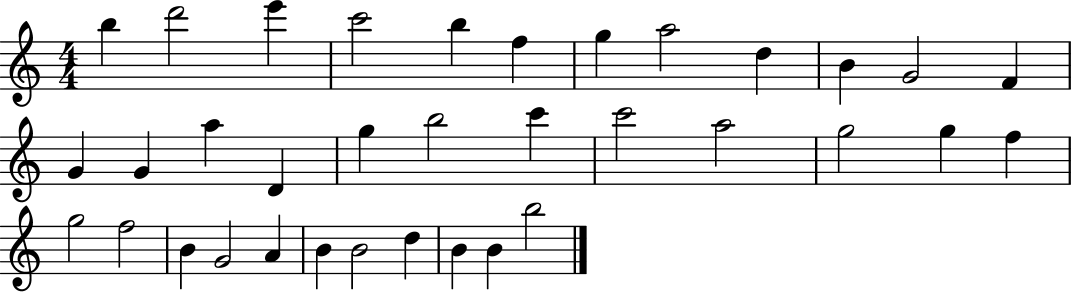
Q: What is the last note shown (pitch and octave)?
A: B5